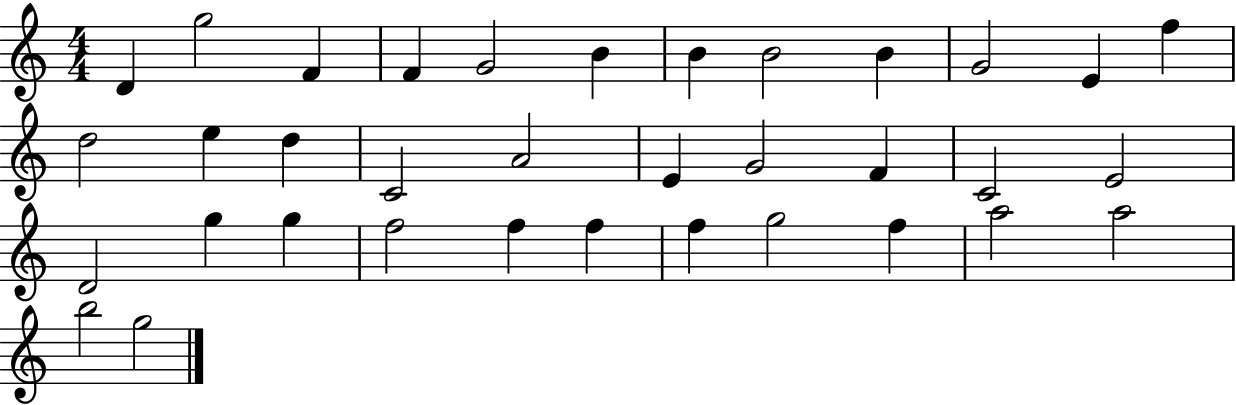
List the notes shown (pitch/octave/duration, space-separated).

D4/q G5/h F4/q F4/q G4/h B4/q B4/q B4/h B4/q G4/h E4/q F5/q D5/h E5/q D5/q C4/h A4/h E4/q G4/h F4/q C4/h E4/h D4/h G5/q G5/q F5/h F5/q F5/q F5/q G5/h F5/q A5/h A5/h B5/h G5/h